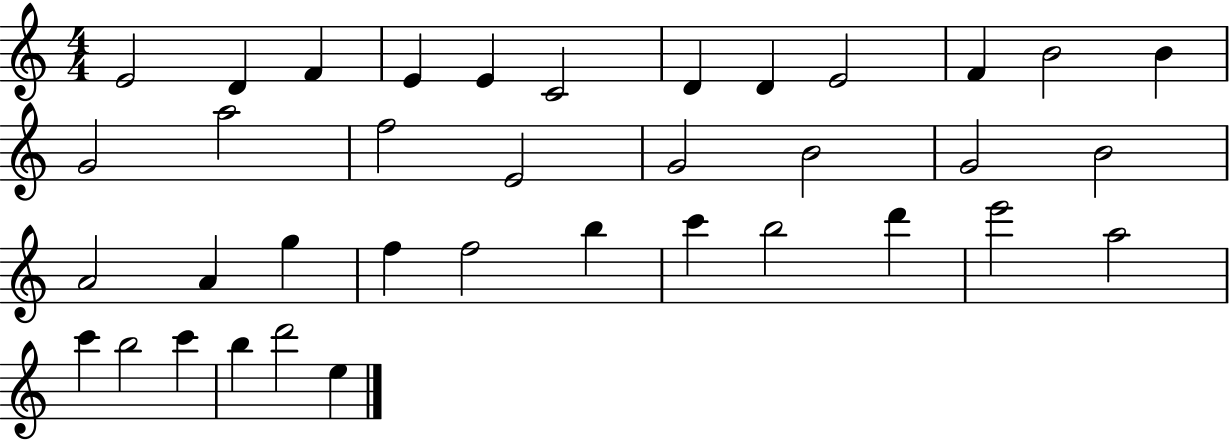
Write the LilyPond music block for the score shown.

{
  \clef treble
  \numericTimeSignature
  \time 4/4
  \key c \major
  e'2 d'4 f'4 | e'4 e'4 c'2 | d'4 d'4 e'2 | f'4 b'2 b'4 | \break g'2 a''2 | f''2 e'2 | g'2 b'2 | g'2 b'2 | \break a'2 a'4 g''4 | f''4 f''2 b''4 | c'''4 b''2 d'''4 | e'''2 a''2 | \break c'''4 b''2 c'''4 | b''4 d'''2 e''4 | \bar "|."
}